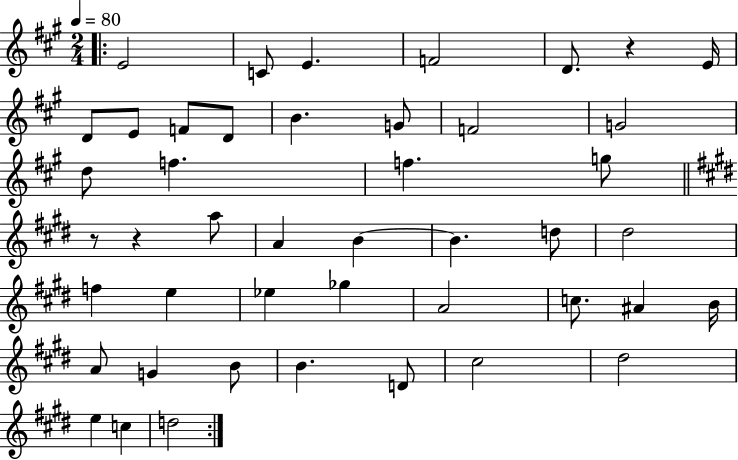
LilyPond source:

{
  \clef treble
  \numericTimeSignature
  \time 2/4
  \key a \major
  \tempo 4 = 80
  \repeat volta 2 { \bar ".|:" e'2 | c'8 e'4. | f'2 | d'8. r4 e'16 | \break d'8 e'8 f'8 d'8 | b'4. g'8 | f'2 | g'2 | \break d''8 f''4. | f''4. g''8 | \bar "||" \break \key e \major r8 r4 a''8 | a'4 b'4~ | b'4. d''8 | dis''2 | \break f''4 e''4 | ees''4 ges''4 | a'2 | c''8. ais'4 b'16 | \break a'8 g'4 b'8 | b'4. d'8 | cis''2 | dis''2 | \break e''4 c''4 | d''2 | }
}